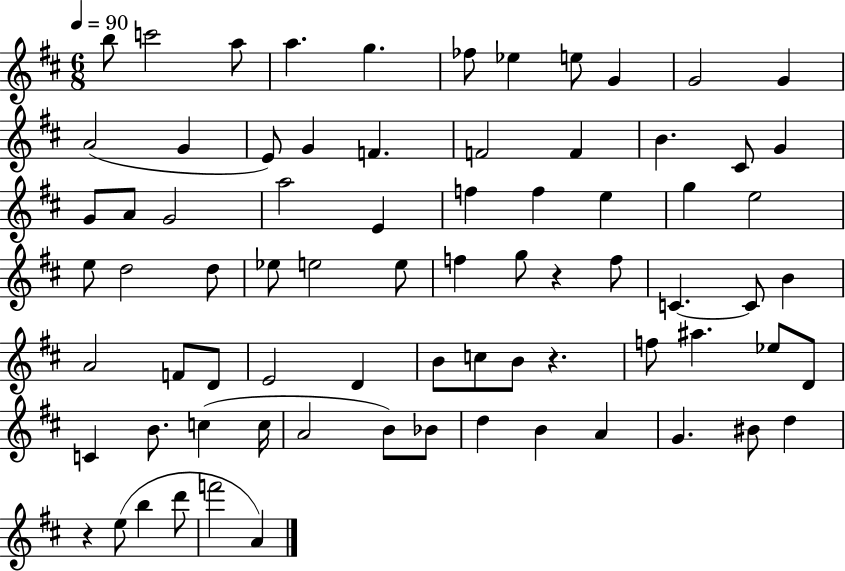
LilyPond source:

{
  \clef treble
  \numericTimeSignature
  \time 6/8
  \key d \major
  \tempo 4 = 90
  b''8 c'''2 a''8 | a''4. g''4. | fes''8 ees''4 e''8 g'4 | g'2 g'4 | \break a'2( g'4 | e'8) g'4 f'4. | f'2 f'4 | b'4. cis'8 g'4 | \break g'8 a'8 g'2 | a''2 e'4 | f''4 f''4 e''4 | g''4 e''2 | \break e''8 d''2 d''8 | ees''8 e''2 e''8 | f''4 g''8 r4 f''8 | c'4.~ c'8 b'4 | \break a'2 f'8 d'8 | e'2 d'4 | b'8 c''8 b'8 r4. | f''8 ais''4. ees''8 d'8 | \break c'4 b'8. c''4( c''16 | a'2 b'8) bes'8 | d''4 b'4 a'4 | g'4. bis'8 d''4 | \break r4 e''8( b''4 d'''8 | f'''2 a'4) | \bar "|."
}